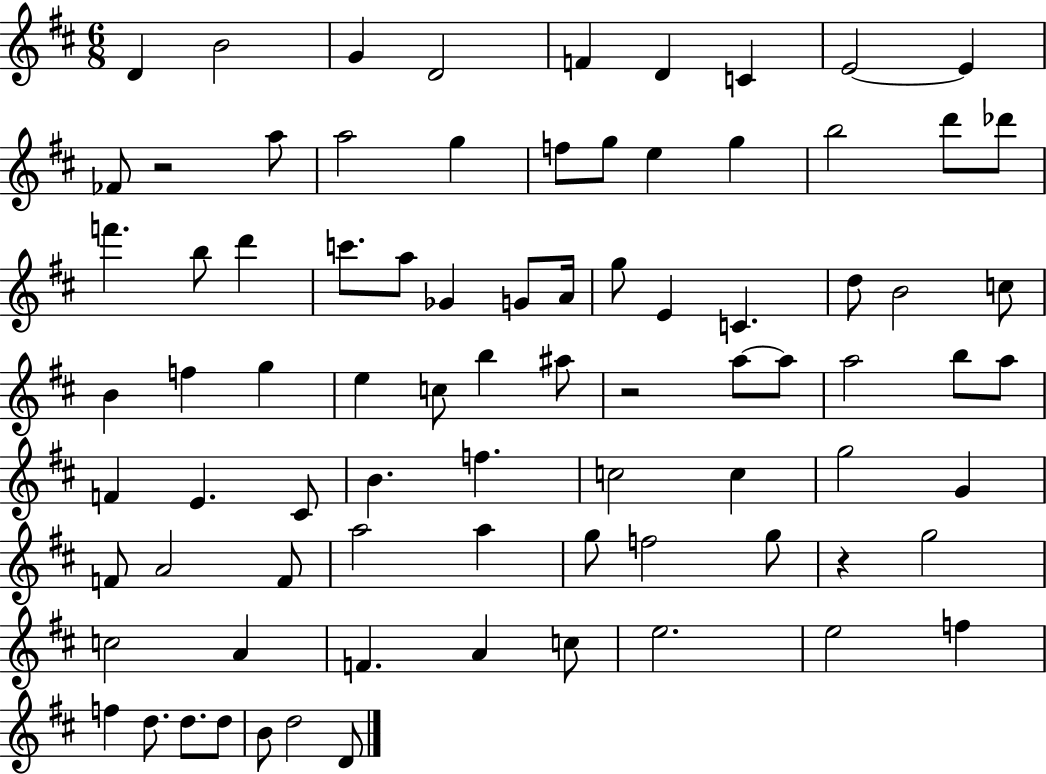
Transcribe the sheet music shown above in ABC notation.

X:1
T:
M:6/8
L:1/8
K:D
D2 B4 | G2 D4 | =F2 D2 =C2 | E4- E2 |
_F z4 a | a4 g2 | =f g e2 g2 | b4 d' _d' |
=f'3 b d'2 | =c'3/2 a _G2 =G A/2 | g E2 =C3 | d B4 =c |
B2 =f2 g2 | e2 =c b2 ^a | z4 a- a | a4 b a |
=F2 E3 C | B3 =f3 | =c4 =c2 | g4 G2 |
=F A4 =F | a4 a2 | g =f4 g | z2 g4 |
=c4 A2 | =F3 A2 =c | e6 | e4 =f2 |
=f2 d3/2 d3/2 d | B d4 D |]